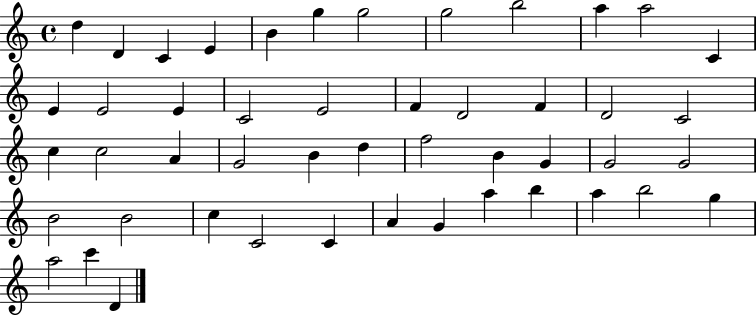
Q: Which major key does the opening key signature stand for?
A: C major